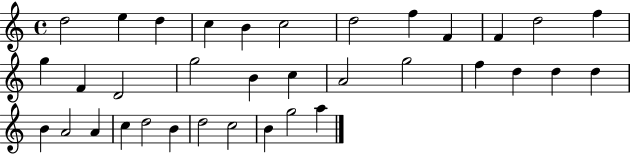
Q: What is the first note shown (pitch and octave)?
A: D5